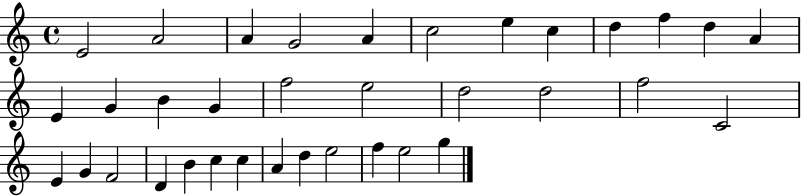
{
  \clef treble
  \time 4/4
  \defaultTimeSignature
  \key c \major
  e'2 a'2 | a'4 g'2 a'4 | c''2 e''4 c''4 | d''4 f''4 d''4 a'4 | \break e'4 g'4 b'4 g'4 | f''2 e''2 | d''2 d''2 | f''2 c'2 | \break e'4 g'4 f'2 | d'4 b'4 c''4 c''4 | a'4 d''4 e''2 | f''4 e''2 g''4 | \break \bar "|."
}